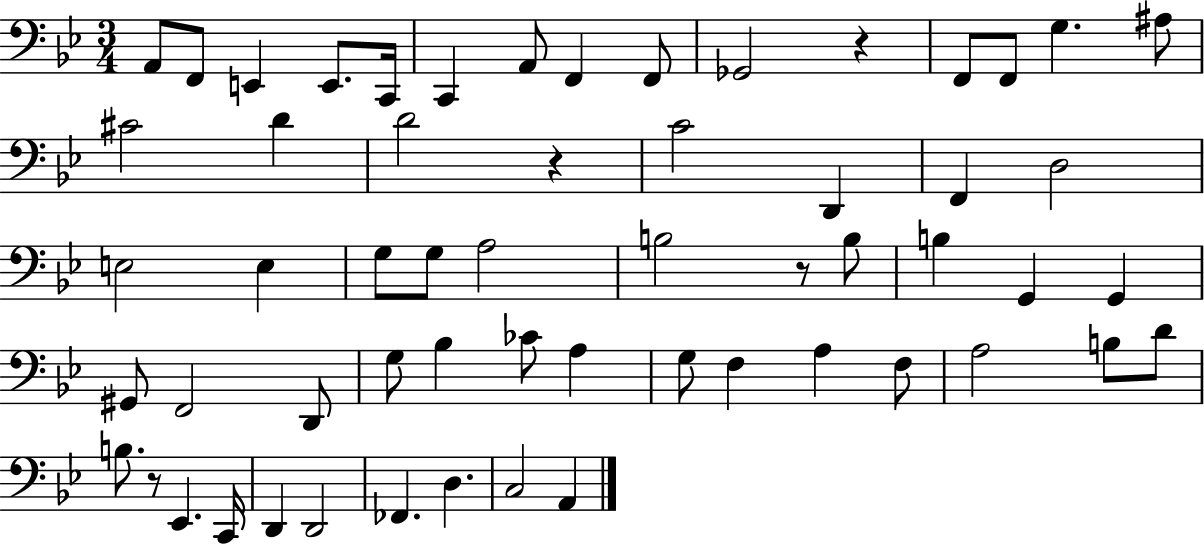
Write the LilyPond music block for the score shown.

{
  \clef bass
  \numericTimeSignature
  \time 3/4
  \key bes \major
  a,8 f,8 e,4 e,8. c,16 | c,4 a,8 f,4 f,8 | ges,2 r4 | f,8 f,8 g4. ais8 | \break cis'2 d'4 | d'2 r4 | c'2 d,4 | f,4 d2 | \break e2 e4 | g8 g8 a2 | b2 r8 b8 | b4 g,4 g,4 | \break gis,8 f,2 d,8 | g8 bes4 ces'8 a4 | g8 f4 a4 f8 | a2 b8 d'8 | \break b8. r8 ees,4. c,16 | d,4 d,2 | fes,4. d4. | c2 a,4 | \break \bar "|."
}